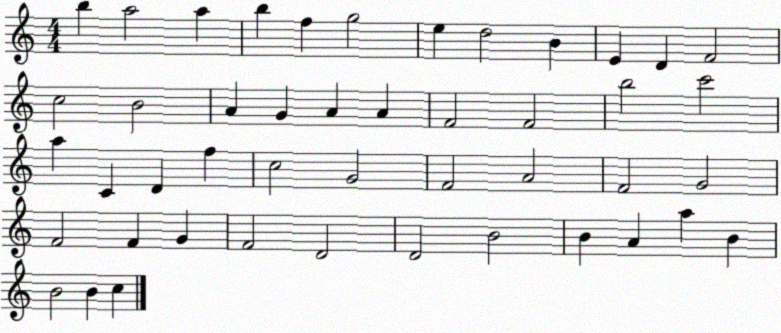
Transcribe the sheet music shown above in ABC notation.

X:1
T:
M:4/4
L:1/8
K:C
b2 a4 a2 | b2 f2 g4 | e2 d4 B2 | E2 D2 F4 |
c4 B4 | A2 G2 A2 A2 | F4 F4 | b4 c'4 |
a2 C2 D2 f2 | c4 G4 | F4 A4 | F4 G4 |
F4 F2 G2 | F4 D4 | D4 B4 | B2 A2 a2 B2 |
B4 B2 c2 |]